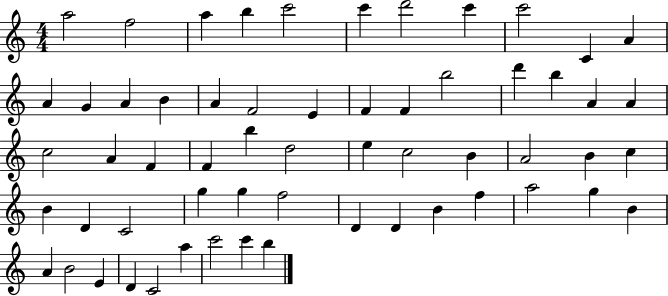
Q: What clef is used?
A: treble